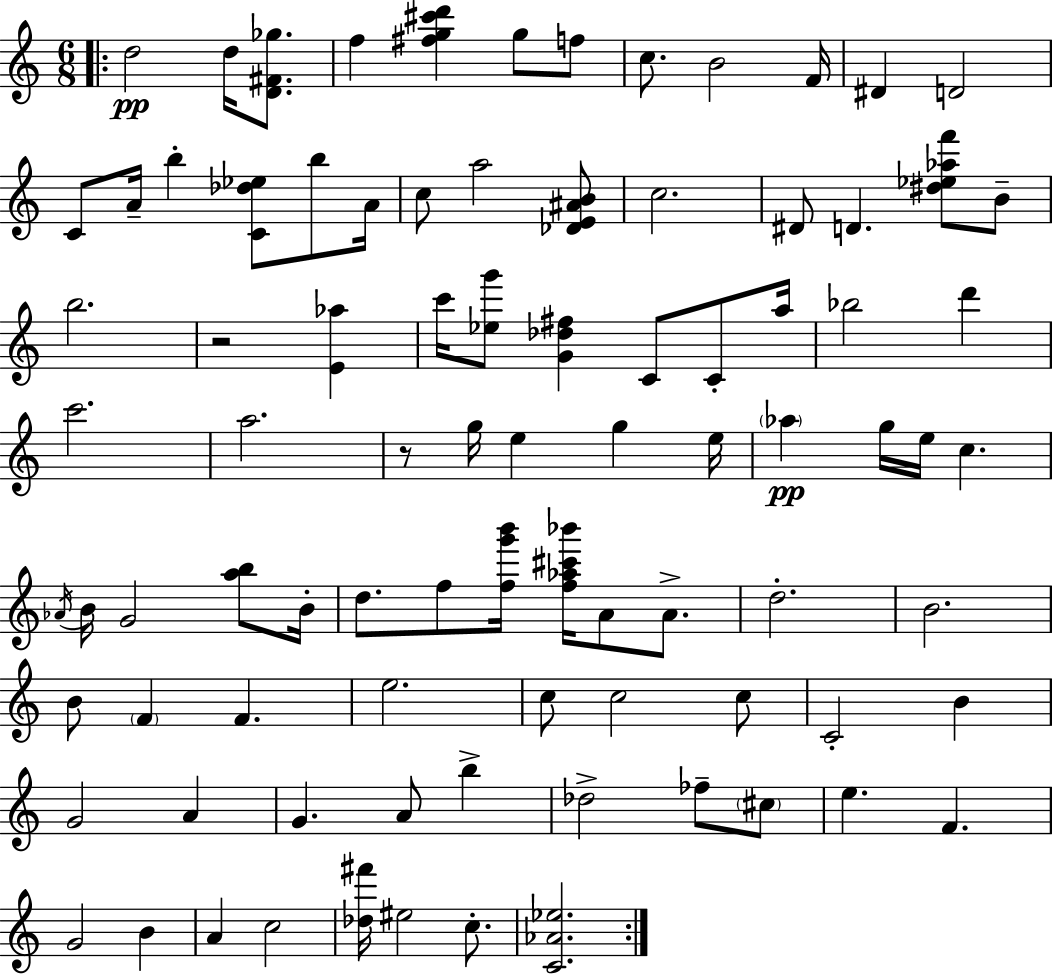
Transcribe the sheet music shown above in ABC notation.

X:1
T:
M:6/8
L:1/8
K:Am
|: !pp!d4 d/2 [D^F_g]3/2 | f2 [^fg^c'd']2 g =f | c3/2 B4 F/2 | ^D2 =D4 |
C !tenuto!A/2 .b2 [C_d_e] b A/2 | c a4 [_DE^AB] | c6 | ^D =D3 [^d_e_af'] !tenuto!B |
b6 | z4 [E_a]2 | c'/2 [_eg'] [G_d^f]2 C .C a/2 | _b4 d'2 |
c'6 | a6 | z g/2 e2 g2 e/2 | !pp!_a2 g/2 e/2 c3 |
{/_A/2} B/2 G4 [=ab] .B/2 | d3/2 f [fg'b']/2 [f_a^c'_b']/2 =A !accent!=A3/2 | .d6 | B6 |
B F2 F3 | e6 | c c4 c | .C4 B2 |
G4 A2 | G3 A !accent!b2 | !accent!_d4 !tenuto!_f ^c | e3 F3 |
G4 B2 | A2 c4 | [_d^f']/2 ^e4 .c3/2 | [C_A_e]6 :|